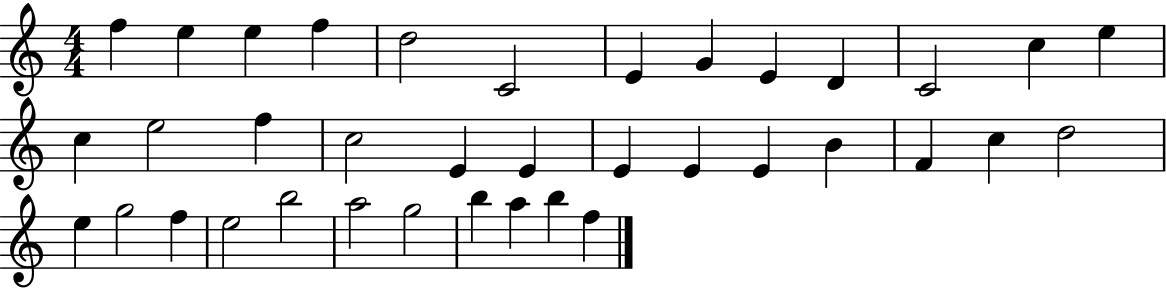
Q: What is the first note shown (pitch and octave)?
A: F5